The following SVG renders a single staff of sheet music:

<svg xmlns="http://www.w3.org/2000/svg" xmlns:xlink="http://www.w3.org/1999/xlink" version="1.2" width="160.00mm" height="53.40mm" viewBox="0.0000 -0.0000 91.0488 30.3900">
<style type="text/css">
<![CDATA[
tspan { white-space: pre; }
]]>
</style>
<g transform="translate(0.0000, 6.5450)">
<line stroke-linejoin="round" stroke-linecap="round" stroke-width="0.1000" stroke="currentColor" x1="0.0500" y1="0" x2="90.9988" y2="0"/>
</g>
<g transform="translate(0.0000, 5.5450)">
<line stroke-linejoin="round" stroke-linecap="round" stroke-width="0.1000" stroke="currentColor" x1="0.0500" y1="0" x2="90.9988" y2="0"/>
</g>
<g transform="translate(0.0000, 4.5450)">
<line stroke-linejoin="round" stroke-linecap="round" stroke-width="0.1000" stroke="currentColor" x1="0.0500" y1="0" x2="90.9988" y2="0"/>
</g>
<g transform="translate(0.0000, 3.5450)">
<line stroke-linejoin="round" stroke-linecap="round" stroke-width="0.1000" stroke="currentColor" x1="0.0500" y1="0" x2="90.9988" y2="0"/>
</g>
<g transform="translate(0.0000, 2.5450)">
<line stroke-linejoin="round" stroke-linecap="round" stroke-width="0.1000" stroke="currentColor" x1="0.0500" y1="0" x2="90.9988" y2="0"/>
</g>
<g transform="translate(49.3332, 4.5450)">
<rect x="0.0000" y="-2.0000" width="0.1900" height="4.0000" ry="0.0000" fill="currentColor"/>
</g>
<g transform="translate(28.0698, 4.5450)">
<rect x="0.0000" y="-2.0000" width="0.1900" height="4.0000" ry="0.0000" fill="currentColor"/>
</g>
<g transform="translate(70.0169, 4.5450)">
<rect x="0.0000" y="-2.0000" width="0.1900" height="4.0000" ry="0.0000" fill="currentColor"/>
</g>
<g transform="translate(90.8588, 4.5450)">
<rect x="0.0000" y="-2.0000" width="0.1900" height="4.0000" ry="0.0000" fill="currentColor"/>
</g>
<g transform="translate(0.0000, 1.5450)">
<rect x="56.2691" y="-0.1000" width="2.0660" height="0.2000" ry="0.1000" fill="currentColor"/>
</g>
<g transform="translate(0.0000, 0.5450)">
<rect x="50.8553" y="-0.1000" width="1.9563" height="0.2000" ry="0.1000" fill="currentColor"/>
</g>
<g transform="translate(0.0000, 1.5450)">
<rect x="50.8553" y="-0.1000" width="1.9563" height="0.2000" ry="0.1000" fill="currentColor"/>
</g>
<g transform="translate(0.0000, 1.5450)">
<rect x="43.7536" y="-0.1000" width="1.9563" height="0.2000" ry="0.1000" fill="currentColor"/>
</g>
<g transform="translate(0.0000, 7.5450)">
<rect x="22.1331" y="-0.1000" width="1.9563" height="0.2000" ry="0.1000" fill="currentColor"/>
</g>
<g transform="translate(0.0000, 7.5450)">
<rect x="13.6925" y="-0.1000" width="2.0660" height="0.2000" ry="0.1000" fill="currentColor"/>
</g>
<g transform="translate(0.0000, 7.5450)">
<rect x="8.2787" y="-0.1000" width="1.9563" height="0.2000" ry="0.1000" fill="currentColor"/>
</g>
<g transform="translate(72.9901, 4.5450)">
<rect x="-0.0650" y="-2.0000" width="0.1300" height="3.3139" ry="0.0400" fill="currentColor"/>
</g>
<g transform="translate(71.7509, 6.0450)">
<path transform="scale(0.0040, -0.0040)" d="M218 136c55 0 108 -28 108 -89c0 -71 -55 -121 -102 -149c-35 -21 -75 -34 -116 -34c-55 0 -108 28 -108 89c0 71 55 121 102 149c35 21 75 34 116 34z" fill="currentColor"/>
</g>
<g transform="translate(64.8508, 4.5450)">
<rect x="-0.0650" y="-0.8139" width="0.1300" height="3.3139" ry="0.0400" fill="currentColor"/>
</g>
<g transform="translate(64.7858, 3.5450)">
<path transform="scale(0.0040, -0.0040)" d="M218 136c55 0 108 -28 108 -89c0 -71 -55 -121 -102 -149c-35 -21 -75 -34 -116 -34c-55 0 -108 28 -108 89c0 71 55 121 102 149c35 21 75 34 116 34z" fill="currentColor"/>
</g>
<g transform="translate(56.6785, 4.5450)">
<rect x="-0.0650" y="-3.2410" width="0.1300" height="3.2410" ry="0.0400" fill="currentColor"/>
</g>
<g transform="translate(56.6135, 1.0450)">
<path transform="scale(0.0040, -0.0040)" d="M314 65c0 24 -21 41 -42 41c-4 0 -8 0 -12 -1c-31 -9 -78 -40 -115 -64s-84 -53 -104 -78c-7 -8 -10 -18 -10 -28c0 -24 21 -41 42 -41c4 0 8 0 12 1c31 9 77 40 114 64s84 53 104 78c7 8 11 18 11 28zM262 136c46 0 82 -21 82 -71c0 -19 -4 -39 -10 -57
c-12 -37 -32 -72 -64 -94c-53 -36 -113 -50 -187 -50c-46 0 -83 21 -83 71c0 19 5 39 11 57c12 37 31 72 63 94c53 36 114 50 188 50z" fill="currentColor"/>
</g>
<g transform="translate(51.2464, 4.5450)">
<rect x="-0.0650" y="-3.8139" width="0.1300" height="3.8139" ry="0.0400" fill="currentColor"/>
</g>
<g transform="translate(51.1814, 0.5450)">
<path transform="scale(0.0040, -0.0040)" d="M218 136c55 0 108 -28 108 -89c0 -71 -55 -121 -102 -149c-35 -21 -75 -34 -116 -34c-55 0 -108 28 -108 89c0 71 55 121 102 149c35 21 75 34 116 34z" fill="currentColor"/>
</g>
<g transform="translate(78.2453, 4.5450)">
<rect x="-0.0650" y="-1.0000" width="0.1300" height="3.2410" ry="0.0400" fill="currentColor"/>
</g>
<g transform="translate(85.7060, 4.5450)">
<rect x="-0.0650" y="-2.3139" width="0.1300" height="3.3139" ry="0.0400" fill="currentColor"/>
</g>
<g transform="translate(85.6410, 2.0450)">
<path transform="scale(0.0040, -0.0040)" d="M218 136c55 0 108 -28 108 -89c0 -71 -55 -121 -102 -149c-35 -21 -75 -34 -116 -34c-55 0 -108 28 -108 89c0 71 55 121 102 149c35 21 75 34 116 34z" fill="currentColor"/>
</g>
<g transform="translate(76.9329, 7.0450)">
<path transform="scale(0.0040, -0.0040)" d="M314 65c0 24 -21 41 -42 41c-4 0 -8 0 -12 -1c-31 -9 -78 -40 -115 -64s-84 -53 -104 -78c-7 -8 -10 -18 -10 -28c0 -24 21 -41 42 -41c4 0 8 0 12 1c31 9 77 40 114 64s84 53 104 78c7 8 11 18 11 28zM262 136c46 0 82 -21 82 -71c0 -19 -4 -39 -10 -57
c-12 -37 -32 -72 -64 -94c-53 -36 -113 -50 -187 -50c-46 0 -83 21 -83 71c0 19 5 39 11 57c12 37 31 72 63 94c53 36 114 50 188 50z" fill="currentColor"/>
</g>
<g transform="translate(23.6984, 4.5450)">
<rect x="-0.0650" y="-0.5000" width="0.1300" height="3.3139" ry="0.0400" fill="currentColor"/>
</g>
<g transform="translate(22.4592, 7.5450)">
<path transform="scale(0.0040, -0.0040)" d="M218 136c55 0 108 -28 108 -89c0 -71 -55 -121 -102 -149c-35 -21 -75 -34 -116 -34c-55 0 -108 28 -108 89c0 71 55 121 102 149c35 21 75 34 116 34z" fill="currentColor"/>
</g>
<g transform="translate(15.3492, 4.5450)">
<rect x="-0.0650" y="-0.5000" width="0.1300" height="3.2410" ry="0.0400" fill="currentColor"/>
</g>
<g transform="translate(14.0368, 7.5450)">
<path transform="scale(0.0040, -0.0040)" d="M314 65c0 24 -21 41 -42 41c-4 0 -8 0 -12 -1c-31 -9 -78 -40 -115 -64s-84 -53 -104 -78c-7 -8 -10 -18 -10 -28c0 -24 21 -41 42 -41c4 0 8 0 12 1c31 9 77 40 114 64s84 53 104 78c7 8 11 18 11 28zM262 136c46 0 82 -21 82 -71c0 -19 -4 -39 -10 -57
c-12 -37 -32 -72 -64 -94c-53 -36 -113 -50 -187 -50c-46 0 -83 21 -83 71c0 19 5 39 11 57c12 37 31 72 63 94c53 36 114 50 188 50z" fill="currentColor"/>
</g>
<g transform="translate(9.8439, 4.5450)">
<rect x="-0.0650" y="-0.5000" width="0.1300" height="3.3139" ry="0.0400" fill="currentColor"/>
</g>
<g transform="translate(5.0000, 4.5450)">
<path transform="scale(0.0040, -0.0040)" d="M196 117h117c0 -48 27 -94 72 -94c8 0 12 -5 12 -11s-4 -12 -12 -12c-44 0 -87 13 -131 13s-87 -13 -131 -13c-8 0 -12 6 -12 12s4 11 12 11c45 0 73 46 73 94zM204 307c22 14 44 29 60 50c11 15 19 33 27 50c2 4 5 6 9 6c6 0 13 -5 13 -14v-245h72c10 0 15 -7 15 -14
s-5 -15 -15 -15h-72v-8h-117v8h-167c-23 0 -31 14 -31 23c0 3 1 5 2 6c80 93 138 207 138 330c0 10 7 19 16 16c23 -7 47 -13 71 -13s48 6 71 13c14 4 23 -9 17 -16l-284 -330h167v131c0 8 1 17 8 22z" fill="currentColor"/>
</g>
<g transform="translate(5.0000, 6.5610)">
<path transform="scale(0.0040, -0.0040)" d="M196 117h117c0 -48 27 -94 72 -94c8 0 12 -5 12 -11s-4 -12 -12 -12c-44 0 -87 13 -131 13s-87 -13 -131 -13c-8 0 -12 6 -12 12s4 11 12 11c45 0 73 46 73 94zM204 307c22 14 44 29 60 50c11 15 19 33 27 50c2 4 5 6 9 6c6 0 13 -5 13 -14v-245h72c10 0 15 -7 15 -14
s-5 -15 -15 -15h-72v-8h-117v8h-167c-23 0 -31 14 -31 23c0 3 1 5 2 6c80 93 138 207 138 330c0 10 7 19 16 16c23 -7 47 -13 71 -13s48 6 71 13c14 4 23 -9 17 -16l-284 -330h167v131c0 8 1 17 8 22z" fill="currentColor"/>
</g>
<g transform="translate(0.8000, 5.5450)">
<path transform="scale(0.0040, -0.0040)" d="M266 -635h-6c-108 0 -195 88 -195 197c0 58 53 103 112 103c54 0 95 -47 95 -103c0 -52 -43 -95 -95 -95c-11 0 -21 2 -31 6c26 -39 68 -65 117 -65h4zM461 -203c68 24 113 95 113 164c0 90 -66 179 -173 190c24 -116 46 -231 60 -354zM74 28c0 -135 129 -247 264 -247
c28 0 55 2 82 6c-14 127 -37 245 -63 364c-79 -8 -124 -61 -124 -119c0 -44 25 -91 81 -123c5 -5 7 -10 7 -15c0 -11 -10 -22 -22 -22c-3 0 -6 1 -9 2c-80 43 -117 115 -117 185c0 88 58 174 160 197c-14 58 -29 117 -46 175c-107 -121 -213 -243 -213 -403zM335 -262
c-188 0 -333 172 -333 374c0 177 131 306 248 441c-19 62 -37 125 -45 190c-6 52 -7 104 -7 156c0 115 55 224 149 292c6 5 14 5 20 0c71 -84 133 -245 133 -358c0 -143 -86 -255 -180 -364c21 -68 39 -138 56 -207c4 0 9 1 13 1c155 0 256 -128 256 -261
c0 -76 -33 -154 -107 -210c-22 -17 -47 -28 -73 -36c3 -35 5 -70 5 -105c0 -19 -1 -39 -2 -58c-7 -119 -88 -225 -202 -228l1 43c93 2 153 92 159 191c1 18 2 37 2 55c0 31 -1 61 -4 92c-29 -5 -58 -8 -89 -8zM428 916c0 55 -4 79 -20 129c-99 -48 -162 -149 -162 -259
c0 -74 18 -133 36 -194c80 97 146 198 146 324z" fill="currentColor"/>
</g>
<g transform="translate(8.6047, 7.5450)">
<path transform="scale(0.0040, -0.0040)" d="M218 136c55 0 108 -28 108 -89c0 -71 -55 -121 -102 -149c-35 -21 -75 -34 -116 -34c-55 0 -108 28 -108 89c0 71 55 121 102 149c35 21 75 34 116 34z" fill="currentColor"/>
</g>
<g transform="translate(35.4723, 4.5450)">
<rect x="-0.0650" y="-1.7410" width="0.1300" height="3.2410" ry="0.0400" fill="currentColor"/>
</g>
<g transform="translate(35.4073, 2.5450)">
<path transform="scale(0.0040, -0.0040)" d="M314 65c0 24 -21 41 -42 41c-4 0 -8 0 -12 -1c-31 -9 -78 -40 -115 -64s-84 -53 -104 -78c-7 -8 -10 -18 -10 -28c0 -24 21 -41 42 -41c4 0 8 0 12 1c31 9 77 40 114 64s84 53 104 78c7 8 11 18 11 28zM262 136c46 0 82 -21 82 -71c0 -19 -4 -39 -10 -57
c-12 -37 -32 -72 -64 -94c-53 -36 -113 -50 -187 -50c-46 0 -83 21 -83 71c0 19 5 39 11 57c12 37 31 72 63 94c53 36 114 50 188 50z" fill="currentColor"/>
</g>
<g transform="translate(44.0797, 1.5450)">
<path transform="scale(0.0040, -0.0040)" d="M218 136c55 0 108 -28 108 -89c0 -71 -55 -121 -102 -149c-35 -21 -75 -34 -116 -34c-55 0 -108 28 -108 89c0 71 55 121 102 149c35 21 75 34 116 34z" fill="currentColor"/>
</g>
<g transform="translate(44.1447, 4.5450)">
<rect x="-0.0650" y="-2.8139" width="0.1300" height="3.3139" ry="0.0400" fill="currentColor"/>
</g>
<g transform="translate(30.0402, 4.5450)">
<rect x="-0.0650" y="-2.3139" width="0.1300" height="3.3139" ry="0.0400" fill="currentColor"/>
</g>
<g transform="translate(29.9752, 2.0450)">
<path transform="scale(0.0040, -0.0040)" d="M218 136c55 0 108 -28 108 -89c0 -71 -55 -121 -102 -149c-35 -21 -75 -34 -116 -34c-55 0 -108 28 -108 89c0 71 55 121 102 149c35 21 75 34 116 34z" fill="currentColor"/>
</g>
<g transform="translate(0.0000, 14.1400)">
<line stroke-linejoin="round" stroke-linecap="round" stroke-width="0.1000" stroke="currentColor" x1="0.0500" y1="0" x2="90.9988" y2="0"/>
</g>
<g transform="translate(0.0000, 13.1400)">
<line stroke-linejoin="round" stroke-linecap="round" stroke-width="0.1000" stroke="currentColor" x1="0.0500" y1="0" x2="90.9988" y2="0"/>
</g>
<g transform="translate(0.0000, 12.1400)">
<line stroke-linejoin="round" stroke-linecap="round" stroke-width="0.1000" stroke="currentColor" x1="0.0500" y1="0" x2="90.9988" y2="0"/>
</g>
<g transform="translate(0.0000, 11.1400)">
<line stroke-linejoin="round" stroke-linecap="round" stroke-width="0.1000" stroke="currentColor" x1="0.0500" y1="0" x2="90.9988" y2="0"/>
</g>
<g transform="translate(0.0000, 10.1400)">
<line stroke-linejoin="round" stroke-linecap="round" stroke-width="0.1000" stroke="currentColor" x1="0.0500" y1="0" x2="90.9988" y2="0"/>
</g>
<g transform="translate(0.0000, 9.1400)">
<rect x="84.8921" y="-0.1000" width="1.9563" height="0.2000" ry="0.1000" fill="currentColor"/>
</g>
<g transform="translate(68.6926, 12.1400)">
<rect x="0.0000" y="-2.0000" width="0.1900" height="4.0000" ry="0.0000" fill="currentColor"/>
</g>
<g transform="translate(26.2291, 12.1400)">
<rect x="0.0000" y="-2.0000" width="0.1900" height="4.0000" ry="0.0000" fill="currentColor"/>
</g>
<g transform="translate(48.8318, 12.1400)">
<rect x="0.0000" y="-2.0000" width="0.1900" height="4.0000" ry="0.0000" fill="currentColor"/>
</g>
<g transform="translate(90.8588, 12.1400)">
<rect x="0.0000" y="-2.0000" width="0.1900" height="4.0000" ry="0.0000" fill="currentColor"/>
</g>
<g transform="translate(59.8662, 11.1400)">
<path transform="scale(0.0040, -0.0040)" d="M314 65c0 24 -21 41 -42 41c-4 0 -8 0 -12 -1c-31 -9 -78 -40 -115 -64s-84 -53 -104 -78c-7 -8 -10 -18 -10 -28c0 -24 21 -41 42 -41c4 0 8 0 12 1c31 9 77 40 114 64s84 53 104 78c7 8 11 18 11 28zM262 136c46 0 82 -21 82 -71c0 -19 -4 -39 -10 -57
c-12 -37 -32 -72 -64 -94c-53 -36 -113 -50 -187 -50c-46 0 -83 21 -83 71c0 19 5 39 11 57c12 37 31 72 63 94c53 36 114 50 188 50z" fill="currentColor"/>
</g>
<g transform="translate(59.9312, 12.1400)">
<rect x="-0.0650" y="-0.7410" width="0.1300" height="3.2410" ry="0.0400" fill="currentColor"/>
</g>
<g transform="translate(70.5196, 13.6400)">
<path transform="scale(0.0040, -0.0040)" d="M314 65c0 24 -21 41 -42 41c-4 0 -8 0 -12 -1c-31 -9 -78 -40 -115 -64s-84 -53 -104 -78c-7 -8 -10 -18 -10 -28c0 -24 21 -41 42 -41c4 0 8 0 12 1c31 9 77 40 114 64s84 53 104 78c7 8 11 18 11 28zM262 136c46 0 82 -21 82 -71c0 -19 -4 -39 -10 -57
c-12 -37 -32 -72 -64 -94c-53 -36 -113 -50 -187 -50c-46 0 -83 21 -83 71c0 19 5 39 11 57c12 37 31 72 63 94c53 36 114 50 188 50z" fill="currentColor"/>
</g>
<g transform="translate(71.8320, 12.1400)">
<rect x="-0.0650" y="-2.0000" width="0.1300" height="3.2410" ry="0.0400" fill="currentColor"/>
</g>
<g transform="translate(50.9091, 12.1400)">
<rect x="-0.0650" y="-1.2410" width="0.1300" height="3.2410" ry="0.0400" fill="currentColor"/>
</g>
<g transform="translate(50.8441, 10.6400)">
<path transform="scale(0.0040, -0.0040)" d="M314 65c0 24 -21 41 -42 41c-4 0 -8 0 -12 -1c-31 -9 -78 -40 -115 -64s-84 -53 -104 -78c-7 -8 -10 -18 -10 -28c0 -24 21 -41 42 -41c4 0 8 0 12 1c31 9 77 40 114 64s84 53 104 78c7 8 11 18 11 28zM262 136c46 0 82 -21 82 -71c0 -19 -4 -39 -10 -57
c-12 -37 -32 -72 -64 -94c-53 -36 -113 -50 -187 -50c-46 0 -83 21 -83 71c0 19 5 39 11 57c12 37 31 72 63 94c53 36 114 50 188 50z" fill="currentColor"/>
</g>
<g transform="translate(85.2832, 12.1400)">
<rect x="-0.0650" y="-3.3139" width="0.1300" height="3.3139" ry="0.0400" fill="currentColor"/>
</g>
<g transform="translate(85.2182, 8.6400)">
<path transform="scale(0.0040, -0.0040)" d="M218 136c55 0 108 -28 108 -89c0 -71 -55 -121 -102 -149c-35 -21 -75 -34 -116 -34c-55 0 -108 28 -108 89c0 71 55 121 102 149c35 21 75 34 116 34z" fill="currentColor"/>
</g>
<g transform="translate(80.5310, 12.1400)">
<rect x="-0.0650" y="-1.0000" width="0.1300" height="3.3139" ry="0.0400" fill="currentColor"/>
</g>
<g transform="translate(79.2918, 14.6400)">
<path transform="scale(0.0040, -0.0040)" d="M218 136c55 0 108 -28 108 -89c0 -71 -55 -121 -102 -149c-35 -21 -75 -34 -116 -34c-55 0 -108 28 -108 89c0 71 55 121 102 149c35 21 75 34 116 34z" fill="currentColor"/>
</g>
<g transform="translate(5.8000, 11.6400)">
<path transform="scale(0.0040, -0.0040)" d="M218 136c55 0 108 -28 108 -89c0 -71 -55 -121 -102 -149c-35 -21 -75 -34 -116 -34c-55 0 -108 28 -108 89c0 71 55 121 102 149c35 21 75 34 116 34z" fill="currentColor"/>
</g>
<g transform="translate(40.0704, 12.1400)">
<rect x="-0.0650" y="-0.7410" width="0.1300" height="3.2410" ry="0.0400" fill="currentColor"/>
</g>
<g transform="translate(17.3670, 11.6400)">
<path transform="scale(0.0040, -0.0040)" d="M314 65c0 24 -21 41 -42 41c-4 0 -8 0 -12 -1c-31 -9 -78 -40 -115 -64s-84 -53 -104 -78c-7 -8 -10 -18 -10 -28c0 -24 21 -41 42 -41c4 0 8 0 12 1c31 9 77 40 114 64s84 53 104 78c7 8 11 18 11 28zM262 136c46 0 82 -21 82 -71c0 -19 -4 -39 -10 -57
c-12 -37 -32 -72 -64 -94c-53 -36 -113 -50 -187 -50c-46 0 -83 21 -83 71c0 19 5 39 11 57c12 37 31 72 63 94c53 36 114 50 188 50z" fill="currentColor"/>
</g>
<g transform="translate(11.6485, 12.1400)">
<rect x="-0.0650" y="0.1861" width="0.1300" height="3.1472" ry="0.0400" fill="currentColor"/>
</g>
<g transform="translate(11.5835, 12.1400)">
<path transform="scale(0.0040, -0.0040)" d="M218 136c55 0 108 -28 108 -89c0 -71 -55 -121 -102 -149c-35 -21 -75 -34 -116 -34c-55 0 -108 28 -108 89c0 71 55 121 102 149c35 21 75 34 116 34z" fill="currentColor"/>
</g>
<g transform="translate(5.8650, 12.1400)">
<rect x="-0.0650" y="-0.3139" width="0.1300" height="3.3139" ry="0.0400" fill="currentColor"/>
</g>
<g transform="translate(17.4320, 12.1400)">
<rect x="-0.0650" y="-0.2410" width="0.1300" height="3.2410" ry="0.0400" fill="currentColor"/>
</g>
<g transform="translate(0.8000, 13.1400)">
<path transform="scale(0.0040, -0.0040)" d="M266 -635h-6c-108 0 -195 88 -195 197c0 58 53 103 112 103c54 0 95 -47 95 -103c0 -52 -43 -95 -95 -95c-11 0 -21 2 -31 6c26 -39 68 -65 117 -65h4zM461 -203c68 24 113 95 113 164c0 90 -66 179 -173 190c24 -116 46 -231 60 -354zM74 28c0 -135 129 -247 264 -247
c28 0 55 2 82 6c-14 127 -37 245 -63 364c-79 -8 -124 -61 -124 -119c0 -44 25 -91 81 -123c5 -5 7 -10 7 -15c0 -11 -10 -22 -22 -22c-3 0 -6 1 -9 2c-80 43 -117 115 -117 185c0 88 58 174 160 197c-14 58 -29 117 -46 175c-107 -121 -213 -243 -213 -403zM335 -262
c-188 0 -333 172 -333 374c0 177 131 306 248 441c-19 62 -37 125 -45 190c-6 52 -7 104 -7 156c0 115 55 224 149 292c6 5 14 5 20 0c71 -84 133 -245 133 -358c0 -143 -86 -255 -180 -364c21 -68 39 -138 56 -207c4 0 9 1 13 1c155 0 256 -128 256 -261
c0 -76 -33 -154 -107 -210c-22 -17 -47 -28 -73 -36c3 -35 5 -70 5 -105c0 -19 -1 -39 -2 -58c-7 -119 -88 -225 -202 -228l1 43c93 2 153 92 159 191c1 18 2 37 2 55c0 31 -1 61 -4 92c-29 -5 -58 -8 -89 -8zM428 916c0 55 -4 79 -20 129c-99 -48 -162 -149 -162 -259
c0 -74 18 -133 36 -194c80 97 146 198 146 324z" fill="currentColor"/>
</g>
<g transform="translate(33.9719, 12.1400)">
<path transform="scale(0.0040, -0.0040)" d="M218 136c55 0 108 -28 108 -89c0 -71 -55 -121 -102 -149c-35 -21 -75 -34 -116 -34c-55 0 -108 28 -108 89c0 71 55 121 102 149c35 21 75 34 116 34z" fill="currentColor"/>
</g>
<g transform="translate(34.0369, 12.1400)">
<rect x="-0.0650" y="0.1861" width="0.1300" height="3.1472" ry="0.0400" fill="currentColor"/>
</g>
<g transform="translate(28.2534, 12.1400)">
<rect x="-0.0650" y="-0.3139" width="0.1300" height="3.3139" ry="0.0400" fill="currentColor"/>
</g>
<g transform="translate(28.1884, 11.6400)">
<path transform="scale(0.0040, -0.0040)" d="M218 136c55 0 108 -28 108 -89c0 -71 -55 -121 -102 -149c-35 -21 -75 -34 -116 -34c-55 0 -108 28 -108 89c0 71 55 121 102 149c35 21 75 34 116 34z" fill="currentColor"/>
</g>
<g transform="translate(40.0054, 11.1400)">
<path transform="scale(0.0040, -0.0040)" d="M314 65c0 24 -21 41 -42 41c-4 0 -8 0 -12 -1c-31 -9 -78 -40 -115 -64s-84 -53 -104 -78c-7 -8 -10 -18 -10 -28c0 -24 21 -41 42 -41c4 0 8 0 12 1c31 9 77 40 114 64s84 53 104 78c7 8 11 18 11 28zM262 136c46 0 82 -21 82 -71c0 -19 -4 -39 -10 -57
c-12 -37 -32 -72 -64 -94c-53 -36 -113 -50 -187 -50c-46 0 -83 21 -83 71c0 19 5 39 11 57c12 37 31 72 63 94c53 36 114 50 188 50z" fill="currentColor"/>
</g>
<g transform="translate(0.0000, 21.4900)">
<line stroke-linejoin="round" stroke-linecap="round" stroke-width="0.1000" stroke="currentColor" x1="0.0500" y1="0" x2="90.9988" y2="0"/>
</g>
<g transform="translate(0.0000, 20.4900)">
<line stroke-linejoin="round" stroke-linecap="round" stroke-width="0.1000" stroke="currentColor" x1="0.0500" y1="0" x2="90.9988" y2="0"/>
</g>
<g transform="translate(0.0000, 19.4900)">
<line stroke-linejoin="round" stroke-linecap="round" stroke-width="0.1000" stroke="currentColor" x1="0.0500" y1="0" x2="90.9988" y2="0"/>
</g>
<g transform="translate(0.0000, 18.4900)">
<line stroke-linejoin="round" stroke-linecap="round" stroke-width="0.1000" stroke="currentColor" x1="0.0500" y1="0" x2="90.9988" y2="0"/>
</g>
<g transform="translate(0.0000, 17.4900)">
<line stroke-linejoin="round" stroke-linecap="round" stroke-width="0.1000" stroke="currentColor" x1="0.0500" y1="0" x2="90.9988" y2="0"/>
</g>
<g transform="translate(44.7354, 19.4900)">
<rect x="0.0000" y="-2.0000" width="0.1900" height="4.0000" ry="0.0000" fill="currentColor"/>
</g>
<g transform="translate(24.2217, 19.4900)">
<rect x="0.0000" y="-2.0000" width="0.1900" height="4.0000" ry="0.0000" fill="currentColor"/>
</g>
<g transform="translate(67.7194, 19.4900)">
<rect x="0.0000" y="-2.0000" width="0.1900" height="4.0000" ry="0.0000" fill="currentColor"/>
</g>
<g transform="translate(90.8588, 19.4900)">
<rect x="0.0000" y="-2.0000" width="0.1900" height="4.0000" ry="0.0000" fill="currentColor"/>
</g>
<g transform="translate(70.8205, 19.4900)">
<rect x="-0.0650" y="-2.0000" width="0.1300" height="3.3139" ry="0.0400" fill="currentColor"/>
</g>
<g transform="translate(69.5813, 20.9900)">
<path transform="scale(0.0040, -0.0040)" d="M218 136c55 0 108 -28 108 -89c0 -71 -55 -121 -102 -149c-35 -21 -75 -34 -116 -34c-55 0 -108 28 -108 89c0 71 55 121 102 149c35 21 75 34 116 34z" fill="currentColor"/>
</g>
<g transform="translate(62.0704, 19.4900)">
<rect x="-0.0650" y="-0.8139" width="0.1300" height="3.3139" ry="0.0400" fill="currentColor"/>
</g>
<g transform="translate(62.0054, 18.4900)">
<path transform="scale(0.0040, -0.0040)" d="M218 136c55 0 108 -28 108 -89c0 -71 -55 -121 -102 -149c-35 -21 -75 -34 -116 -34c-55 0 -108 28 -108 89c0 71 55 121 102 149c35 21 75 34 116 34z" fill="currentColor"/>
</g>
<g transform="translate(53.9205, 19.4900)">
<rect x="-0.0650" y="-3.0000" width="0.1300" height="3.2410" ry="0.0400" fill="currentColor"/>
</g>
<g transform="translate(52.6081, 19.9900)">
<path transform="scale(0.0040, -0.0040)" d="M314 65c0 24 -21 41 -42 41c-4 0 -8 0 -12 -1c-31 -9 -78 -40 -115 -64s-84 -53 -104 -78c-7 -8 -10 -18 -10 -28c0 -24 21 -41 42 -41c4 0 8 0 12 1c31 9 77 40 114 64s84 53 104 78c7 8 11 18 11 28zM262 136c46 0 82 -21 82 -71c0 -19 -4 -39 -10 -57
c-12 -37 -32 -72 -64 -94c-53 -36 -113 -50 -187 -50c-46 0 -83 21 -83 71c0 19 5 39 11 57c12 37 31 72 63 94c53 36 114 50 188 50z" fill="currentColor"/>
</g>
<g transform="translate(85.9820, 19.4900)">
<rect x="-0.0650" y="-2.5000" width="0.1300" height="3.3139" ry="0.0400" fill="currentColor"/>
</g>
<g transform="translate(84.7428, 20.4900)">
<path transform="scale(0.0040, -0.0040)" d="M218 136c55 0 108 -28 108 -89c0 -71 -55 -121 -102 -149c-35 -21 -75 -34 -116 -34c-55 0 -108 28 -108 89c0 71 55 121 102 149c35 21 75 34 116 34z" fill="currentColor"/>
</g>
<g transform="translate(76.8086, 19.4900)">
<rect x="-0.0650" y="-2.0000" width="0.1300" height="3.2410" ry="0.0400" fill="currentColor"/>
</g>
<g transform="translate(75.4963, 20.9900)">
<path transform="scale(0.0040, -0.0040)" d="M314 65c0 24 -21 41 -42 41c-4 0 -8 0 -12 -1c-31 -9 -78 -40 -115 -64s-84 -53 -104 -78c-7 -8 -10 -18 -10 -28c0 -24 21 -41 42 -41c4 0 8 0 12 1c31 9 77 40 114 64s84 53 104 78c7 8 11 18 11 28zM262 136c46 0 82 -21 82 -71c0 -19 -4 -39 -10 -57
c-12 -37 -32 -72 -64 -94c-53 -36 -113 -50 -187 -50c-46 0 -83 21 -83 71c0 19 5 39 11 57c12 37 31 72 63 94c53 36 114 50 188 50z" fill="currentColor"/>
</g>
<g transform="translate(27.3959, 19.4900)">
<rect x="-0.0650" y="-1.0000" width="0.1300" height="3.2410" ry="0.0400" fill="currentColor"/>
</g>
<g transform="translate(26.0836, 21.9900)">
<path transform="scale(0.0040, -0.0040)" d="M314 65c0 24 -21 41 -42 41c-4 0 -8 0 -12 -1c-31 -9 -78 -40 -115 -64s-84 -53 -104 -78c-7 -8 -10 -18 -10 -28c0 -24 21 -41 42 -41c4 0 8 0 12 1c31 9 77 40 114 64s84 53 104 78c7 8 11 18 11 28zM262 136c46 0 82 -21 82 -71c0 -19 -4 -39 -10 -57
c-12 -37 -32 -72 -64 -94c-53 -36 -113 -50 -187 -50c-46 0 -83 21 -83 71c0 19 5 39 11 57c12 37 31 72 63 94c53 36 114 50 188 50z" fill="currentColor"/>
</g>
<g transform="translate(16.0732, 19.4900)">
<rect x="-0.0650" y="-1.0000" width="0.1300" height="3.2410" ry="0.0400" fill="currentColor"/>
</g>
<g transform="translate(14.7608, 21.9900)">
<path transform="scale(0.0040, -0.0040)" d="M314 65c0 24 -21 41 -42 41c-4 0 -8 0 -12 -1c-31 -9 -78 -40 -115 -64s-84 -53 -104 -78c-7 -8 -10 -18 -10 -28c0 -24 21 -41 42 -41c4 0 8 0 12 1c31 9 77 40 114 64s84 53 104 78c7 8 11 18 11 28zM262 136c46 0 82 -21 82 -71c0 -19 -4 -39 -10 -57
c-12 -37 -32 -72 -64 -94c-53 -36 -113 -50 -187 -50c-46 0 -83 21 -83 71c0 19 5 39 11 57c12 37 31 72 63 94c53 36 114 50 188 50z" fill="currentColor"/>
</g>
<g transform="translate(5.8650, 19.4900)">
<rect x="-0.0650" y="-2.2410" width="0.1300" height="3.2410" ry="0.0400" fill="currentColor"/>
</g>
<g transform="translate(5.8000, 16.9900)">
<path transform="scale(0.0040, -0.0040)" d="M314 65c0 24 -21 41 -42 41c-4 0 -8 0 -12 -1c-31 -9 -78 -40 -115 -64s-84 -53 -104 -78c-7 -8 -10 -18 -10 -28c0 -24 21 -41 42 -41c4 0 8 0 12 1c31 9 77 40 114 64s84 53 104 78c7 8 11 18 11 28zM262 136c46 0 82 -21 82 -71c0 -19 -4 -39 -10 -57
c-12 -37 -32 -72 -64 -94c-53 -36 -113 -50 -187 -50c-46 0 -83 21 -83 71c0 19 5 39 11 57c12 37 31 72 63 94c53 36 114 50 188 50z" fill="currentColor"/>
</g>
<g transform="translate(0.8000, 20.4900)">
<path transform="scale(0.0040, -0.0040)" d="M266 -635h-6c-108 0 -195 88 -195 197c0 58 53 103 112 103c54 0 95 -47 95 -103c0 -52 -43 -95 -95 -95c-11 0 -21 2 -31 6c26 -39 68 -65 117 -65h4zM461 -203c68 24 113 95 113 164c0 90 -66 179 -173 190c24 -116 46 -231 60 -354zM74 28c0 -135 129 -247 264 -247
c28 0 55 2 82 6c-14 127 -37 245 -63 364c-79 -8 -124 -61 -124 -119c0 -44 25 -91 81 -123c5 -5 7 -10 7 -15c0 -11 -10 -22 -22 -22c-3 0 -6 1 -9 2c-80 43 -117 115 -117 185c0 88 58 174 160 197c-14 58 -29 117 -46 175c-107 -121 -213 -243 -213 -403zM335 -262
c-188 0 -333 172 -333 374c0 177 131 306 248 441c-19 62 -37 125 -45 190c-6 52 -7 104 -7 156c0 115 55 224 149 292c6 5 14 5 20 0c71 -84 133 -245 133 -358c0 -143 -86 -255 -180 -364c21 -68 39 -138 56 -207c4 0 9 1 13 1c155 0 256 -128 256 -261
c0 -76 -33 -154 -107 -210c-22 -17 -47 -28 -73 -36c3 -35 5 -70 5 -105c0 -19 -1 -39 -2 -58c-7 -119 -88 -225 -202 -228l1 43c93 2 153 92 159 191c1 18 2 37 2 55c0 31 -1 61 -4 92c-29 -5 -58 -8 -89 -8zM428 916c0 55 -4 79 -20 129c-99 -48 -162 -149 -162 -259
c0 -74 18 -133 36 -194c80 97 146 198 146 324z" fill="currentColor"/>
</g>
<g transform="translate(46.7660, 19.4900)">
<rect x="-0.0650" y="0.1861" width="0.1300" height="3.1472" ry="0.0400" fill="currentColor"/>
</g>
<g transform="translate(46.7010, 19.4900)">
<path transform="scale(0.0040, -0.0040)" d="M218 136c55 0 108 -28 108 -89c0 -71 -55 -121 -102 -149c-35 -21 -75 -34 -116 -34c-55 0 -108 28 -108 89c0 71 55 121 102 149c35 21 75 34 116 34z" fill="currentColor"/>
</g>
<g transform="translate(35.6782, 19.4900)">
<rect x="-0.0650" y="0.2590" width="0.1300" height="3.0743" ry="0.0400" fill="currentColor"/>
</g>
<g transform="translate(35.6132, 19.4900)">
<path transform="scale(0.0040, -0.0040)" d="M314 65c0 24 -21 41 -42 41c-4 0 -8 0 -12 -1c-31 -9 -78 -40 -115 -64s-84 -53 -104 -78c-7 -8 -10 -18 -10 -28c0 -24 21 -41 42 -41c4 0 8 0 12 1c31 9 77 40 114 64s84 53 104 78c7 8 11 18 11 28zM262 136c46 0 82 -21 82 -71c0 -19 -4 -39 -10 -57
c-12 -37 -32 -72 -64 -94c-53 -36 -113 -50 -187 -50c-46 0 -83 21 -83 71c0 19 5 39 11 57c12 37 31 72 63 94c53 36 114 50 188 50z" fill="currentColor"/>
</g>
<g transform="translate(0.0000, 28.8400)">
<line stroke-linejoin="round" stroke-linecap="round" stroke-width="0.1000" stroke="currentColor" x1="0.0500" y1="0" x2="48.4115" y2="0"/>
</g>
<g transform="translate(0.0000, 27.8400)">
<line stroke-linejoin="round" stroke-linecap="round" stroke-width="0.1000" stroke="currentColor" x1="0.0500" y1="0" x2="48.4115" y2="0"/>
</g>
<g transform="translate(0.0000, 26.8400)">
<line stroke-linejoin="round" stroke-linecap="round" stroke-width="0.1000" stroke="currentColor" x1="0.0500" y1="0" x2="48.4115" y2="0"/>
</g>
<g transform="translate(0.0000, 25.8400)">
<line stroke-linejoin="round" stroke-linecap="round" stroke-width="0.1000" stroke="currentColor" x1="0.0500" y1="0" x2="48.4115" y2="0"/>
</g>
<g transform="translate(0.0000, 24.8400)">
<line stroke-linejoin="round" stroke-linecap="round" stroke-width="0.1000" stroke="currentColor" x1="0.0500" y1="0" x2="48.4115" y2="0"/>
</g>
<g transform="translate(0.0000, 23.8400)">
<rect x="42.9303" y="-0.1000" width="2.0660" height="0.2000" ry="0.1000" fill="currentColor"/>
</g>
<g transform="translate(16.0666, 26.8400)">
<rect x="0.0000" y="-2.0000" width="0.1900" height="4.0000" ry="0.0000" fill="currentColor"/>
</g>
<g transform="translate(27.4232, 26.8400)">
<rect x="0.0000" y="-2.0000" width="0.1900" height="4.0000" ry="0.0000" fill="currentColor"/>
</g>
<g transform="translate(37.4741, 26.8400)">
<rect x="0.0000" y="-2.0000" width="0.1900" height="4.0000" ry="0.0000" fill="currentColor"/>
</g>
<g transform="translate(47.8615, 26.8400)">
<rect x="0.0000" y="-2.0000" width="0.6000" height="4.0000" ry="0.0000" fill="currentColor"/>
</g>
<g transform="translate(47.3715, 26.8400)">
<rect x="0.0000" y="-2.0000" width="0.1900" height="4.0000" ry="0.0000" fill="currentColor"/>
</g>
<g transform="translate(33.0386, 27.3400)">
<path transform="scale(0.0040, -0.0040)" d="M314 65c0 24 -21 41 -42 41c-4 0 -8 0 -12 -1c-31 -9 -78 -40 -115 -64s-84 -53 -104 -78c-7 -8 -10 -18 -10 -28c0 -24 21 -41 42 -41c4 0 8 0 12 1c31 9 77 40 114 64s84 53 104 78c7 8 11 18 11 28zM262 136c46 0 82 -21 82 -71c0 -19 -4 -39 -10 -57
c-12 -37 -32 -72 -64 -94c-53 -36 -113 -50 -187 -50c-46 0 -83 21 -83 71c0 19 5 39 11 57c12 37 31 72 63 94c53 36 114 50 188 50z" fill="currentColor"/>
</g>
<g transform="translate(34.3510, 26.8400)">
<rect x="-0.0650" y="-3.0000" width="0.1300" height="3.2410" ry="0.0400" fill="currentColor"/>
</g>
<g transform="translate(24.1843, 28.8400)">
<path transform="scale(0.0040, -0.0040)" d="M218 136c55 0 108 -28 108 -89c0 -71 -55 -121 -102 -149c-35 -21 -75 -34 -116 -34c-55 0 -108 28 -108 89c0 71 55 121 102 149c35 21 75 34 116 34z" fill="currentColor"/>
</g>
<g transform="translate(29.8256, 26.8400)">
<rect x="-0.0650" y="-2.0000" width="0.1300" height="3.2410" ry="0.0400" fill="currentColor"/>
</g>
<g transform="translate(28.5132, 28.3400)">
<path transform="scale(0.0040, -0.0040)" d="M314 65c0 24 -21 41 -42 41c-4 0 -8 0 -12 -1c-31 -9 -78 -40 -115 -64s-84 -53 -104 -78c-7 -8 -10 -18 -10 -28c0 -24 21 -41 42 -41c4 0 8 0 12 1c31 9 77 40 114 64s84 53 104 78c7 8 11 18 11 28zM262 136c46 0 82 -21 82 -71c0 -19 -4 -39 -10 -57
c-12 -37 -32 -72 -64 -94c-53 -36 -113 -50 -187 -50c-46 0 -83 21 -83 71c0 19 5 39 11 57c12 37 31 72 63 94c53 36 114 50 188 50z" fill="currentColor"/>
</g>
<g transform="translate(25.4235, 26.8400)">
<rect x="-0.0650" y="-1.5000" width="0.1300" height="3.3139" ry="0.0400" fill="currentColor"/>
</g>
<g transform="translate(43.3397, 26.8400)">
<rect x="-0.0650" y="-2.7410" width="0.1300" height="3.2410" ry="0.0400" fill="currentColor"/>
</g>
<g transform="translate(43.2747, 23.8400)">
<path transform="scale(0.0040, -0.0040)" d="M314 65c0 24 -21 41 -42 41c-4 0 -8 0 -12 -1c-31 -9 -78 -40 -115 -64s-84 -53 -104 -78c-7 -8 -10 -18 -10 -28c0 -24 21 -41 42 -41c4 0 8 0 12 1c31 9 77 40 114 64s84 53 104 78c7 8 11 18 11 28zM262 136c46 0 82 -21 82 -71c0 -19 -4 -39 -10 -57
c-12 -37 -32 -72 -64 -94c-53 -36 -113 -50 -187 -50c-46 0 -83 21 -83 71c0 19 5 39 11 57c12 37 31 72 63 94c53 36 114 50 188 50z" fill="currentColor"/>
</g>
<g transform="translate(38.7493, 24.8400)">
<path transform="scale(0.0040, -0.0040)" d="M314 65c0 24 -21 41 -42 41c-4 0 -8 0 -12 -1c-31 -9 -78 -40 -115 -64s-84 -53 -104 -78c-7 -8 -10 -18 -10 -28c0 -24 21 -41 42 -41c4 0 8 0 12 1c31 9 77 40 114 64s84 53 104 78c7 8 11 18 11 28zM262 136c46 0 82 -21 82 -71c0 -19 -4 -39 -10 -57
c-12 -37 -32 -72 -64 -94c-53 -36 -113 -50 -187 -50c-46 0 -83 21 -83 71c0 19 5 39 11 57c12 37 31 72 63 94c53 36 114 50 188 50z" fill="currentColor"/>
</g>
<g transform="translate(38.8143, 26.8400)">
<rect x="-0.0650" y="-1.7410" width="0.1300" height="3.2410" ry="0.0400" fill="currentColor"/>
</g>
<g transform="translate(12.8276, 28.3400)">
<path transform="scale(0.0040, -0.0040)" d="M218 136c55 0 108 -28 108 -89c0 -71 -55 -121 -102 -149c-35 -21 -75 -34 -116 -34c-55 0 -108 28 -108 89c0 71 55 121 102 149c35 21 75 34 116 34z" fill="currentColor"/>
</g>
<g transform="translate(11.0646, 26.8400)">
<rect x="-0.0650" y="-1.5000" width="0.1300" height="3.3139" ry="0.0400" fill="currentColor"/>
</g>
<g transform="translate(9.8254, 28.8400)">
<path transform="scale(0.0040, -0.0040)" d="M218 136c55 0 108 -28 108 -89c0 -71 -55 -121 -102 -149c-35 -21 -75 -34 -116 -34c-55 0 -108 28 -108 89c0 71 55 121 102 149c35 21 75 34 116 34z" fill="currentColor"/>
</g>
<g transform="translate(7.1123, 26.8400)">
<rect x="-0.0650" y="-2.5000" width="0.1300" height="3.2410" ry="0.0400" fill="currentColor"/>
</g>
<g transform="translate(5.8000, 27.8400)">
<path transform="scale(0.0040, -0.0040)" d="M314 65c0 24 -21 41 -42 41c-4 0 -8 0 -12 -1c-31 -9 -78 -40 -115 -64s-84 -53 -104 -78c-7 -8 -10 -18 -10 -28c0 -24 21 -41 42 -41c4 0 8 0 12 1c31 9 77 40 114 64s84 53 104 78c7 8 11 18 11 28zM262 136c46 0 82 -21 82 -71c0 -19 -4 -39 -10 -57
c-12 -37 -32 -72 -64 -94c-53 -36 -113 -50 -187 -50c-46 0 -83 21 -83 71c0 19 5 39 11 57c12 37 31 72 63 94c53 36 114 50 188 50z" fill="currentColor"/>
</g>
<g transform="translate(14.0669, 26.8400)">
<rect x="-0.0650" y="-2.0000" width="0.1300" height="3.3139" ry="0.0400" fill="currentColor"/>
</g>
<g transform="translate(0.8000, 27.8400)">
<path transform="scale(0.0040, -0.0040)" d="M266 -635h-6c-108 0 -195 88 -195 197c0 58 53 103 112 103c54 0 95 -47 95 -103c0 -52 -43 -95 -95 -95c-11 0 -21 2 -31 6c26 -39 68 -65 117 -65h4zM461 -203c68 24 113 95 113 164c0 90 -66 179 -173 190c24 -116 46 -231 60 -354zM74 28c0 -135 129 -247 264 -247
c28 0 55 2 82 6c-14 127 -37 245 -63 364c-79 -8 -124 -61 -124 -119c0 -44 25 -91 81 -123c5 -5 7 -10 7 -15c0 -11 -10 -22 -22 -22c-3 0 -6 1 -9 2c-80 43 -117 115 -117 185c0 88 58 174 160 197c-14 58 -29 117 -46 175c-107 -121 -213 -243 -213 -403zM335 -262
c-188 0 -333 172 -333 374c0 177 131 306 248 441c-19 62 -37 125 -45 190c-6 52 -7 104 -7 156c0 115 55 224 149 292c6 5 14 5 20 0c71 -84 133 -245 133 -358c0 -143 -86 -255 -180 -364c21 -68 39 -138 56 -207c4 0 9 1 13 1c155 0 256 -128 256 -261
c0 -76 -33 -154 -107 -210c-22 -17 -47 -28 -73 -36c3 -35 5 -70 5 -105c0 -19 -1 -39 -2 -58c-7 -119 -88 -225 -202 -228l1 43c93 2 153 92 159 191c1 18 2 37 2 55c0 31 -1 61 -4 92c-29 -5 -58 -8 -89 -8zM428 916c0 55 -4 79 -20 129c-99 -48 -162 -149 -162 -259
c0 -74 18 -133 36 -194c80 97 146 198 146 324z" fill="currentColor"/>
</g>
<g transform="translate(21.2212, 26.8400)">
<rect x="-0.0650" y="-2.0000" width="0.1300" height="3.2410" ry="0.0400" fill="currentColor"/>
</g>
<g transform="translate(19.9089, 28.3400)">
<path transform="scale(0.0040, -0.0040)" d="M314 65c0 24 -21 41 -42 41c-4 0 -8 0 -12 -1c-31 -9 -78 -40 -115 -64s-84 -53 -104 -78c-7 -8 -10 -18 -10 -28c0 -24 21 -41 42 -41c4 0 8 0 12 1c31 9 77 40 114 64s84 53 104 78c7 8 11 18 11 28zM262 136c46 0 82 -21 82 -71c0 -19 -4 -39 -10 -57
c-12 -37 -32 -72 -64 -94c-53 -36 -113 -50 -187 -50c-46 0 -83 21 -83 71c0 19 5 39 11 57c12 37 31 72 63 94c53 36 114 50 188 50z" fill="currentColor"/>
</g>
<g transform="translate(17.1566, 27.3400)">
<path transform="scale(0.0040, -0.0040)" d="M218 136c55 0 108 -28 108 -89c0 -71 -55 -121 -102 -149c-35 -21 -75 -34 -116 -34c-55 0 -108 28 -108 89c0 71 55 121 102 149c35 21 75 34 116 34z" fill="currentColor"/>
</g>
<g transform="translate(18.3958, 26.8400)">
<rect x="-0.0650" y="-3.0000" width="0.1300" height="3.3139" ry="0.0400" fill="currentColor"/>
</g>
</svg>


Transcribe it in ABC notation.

X:1
T:
M:4/4
L:1/8
K:C
C2 C4 C2 | g2 f4 a2 | c'2 b4 d2 | F2 D4 g2 |
c2 B2 c4 | c2 B2 d4 | e4 d4 | F4 D2 b2 |
g4 D4 | D4 B4 | B2 A4 d2 | F2 F4 G2 |
G4 E2 F2 | A2 F4 E2 | F4 A4 | f4 a4 |]